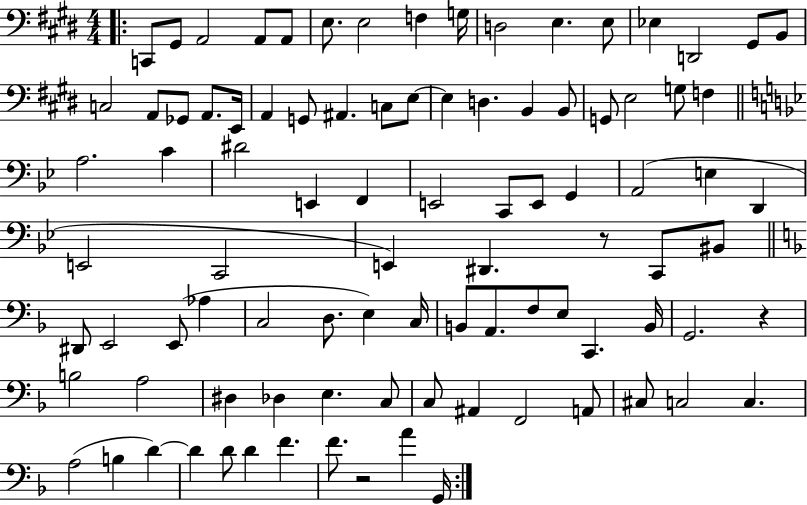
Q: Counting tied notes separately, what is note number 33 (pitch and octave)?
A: G3